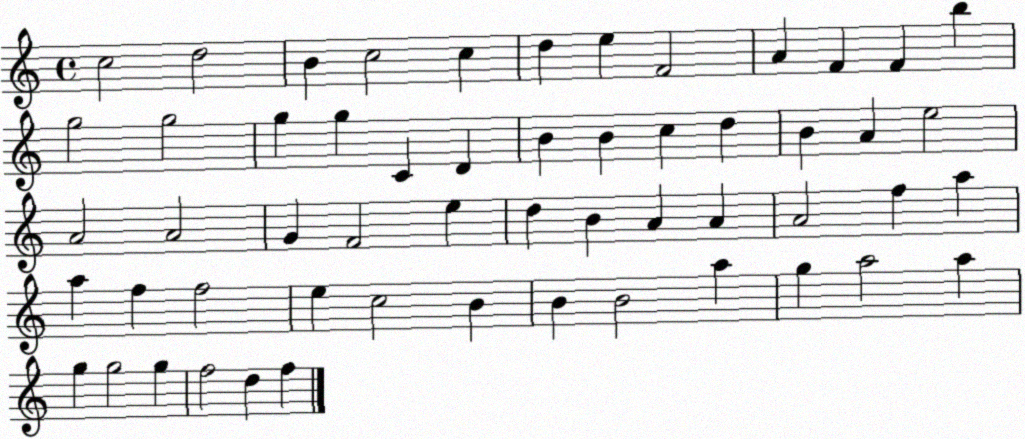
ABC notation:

X:1
T:
M:C
L:1/8
K:C
c4 d4 | B2 c4 c2 | d2 e2 F4 | A2 F2 F2 b2 |
g4 g4 | g2 g2 C2 D2 | B2 B2 c2 d2 | B2 A2 e4 |
A4 A4 | G2 F4 e2 | d2 B2 A2 A2 | A4 f2 a2 |
a2 f2 f4 | e2 c4 B2 | B2 B4 a2 | g2 a4 a2 |
g2 g4 g2 | f4 d2 f2 |]